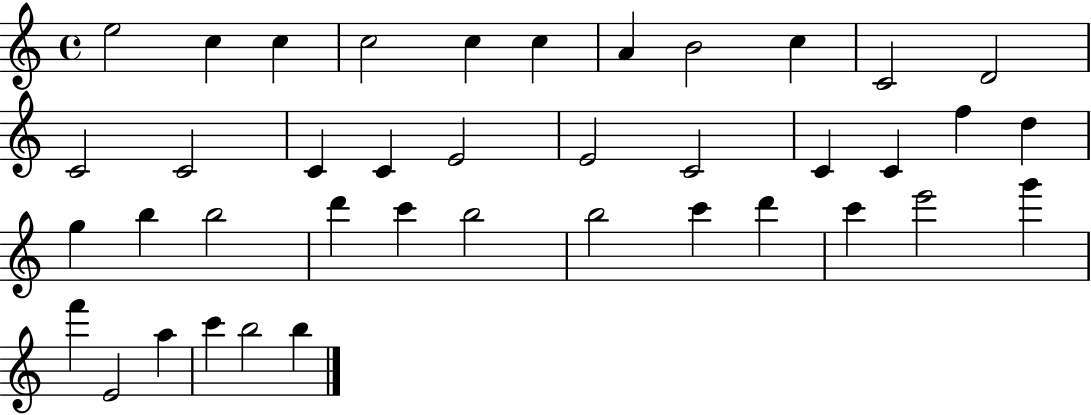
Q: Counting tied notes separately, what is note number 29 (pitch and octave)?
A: B5